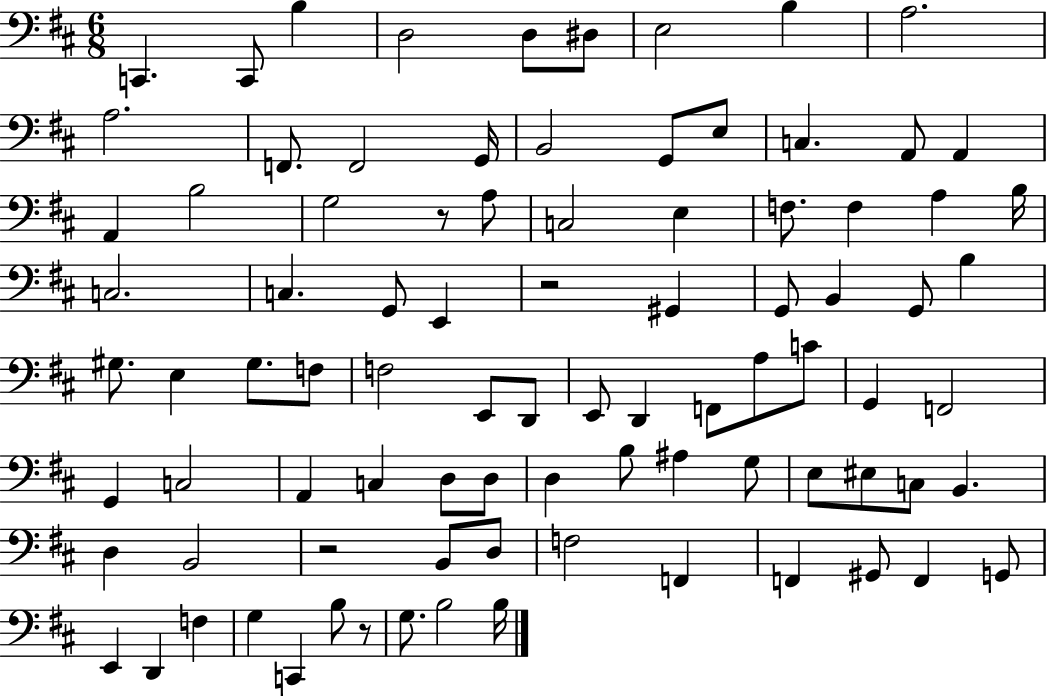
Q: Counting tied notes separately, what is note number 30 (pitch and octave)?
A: C3